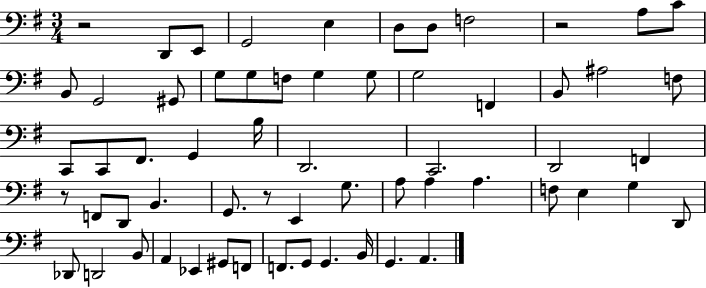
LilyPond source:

{
  \clef bass
  \numericTimeSignature
  \time 3/4
  \key g \major
  r2 d,8 e,8 | g,2 e4 | d8 d8 f2 | r2 a8 c'8 | \break b,8 g,2 gis,8 | g8 g8 f8 g4 g8 | g2 f,4 | b,8 ais2 f8 | \break c,8 c,8 fis,8. g,4 b16 | d,2. | c,2. | d,2 f,4 | \break r8 f,8 d,8 b,4. | g,8. r8 e,4 g8. | a8 a4 a4. | f8 e4 g4 d,8 | \break des,8 d,2 b,8 | a,4 ees,4 gis,8 f,8 | f,8. g,8 g,4. b,16 | g,4. a,4. | \break \bar "|."
}